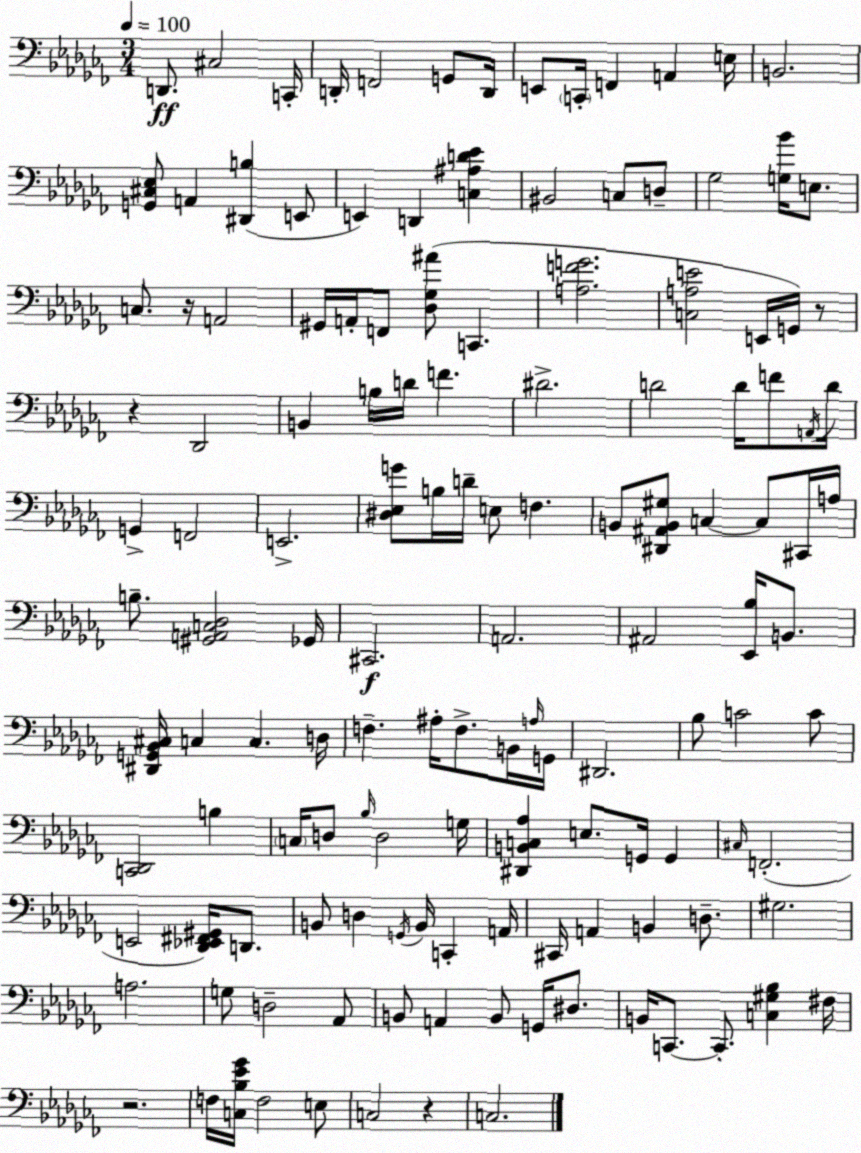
X:1
T:
M:3/4
L:1/8
Q:1/4=100
K:Abm clef=bass
!ff!=D,,3/2 ^C,4 .=C,,/2 | .=D,,/2 =F,,4 =G,, =D,,/2 | =E,, .=C,,/2 =F,,2 =A,,2 =E,/2 | =B,,6 |
[=G,,^C,E,] =A,,2 ([^D,,=B,]2 =E,, | =E,,2) =D,,2 [=C,^A,=D_E]2 | ^B,,4 =C, !tenuto!=D, | G,4 [=G,B]/2 =E,3/2 |
=C,3/2 z/2 =A,,4 | ^G,,/2 .=A,,/2 =F,, ([D,_G,^A] =C,,3 | [=A,=F=G]6 | [=C,=A,=E]4 =E,,/2 =G,,/2) z |
z2 D,,4 | =B,,2 =B,/2 =D/2 =F3 | !accent!^D6 | =D4 =D/2 =F {/=A,,/2} =D/2 |
!accent!=G,,2 =F,,4 | !accent!=E,,6 | [^D,E,=G] =B,/2 !tenuto!=D/2 =E, =F,3 | =B,, [^D,,^A,,=B,,^G,] =C,2- =C, ^C,,/2 =A,/2 |
!tenuto!=B,3/2 [^G,,=A,,=C,D,]4 _G,,/2 | !f!^C,,6 | =A,,6 | ^A,,4 [E,,B,]/2 =B,,3/2 |
[^D,,=G,,B,,^C,]/2 =C,2 =C,3 =D,/2 | !tenuto!=F,3 .^A,/2 !accent!=F,3/2 =B,,/2 {=A,/2} =G,,/2 | ^D,,6 | B, =C4 =C |
[=C,,D,,]4 =B,2 | =C,/2 =D, {B,/2} =D,4 =G,/2 | [^D,,=B,,=C,A,]2 =E,3/2 =G,,/2 =G,,2 | {^C,/2} (.=F,,6 |
=E,,4 [D,,_E,,^F,,^G,,]/2) =D,,3/2 | =B,, =D,2 {/=G,,/2} =B,,/2 .=C,,2 =A,,/2 | ^C,,/2 =A,,2 =B,,2 !tenuto!=D,3/2 | ^G,6 |
=A,6 | =G, !tenuto!=D,4 A,, | =B,, =A,,2 =B,, =G,,/2 ^D,3/2 | =B,,/2 =C,,3/2- .=C,,3/2 [=C,^G,_B,]2 ^F,/2 |
z6 | =F,/2 [=C,B,EG]/2 =F,4 =E, | =C,4 z2 | =C,6 |]